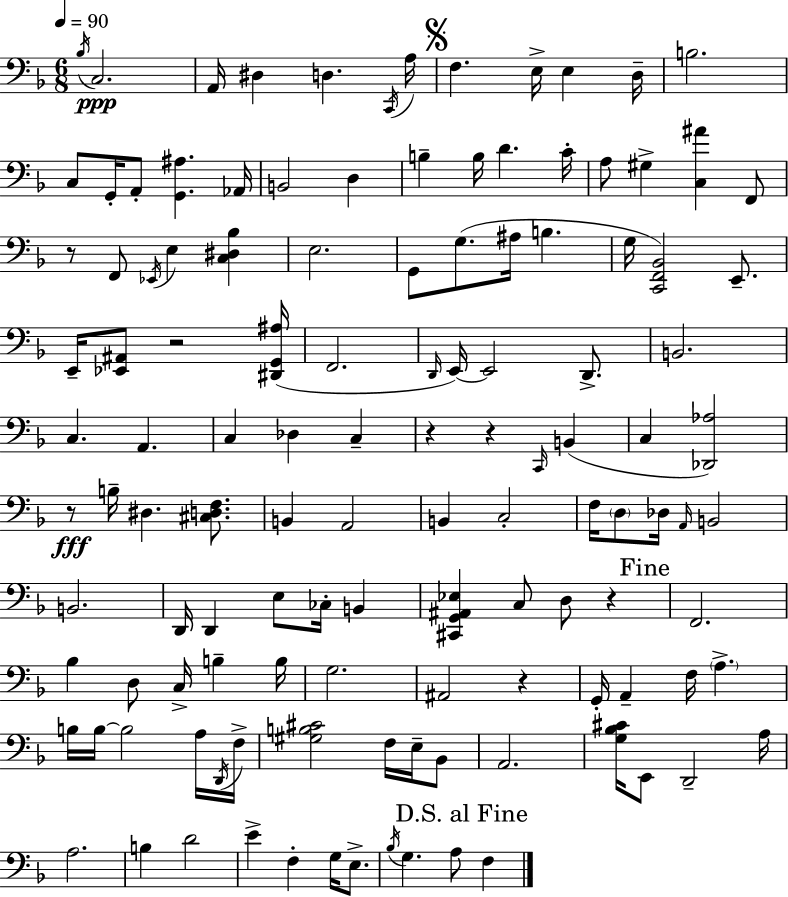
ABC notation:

X:1
T:
M:6/8
L:1/8
Q:1/4=90
K:F clef=bass
{/B,/2} !ppp!C,6 | A,,/2 ^D,2 =D,3 {/C,,/2} A,/2 !segno!| F,3 !accent!E,/2 E,2 !tenuto!D,/2 | =B,6 |
C, .G,,/2 .A,, [G,,^A,]3 _A,,/2 | =B,,4 D,2 | !tenuto!=B,2 =B,/2 D3 .C/2 | A, !accent!^G,2 [C,^A]2 F,, |
z F,, {/_E,,/2} =E,2 [C,^D,B,]2 | E,6 | G,, (G,3/2 ^A,/2 =B,3 | G,/2 [C,,F,,B,,]4) !tenuto!E,,3/2 |
!tenuto!E,,/2 [_E,,^A,,] z4 ([^D,,G,,^A,]/2 | F,,6 | {D,,/2} E,,/2-) E,,4 !accent!D,,3/2 | =B,,6 |
C,3 A,,3 | C,2 _D,2 !tenuto!C,2 | z2 z2 {C,,/2} (=B,,2 | C,2 [_D,,_A,]4) |
!fff!z !tenuto!=B,/2 ^D,3 [^C,=D,F,]3/2 | =B,,2 A,,4 | =B,,2 .C,4 | F,/2 D, _D,/2 {A,,/2} =B,,4 |
=B,,6 | D,,/2 D,,2 E, ._C,/2 =B,,2 | [^C,,G,,^A,,_E,]2 =C, D, z2 "^Fine"| F,,6 |
B,2 D, !accent!C,/2 !tenuto!=B,2 =B,/2 | G,6 | ^A,,4 z2 | .G,,/2 !tenuto!A,,2 F,/2 !accent!A,3 |
=B,/2 =B,/2- =B,4 A,/2 {/D,,/2} !accent!F,/2 | [^G,=B,^C]4 F,/2 !tenuto!E,/2 _B,, | A,,6 | [G,B,^C]/2 E,, !tenuto!D,,4 A,/2 |
A,6 | =B,2 D4 | !accent!E2 .F,2 G,/2 !accent!E,3/2 | {/B,/2} G,3 A, F,2 "^D.S. al Fine"|]